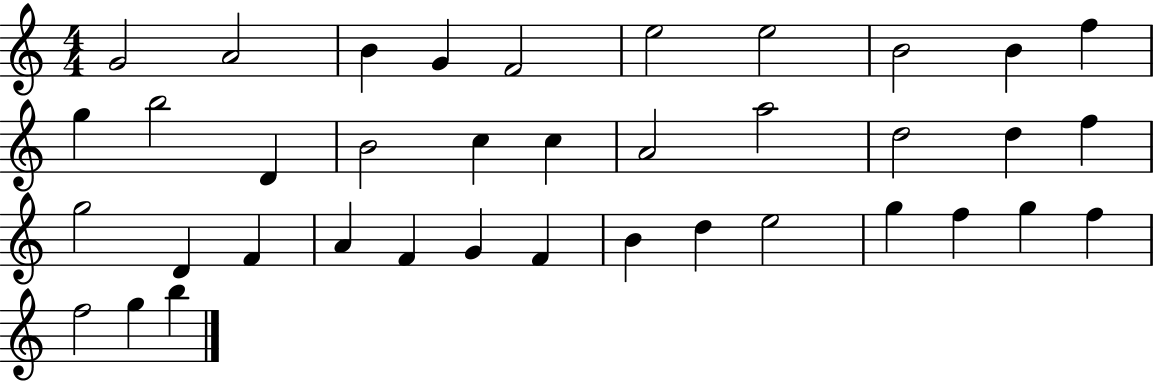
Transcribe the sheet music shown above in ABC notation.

X:1
T:
M:4/4
L:1/8
K:C
G4 A4 | B2 G2 F4 | e4 e4 | B4 B2 f2 |
g2 b4 D2 | B4 c2 c2 | A4 a4 | d4 d2 f2 |
g4 D2 F2 | A2 F2 G2 F2 | B2 d2 e4 | g2 f2 g2 f2 |
f4 g2 b2 |]